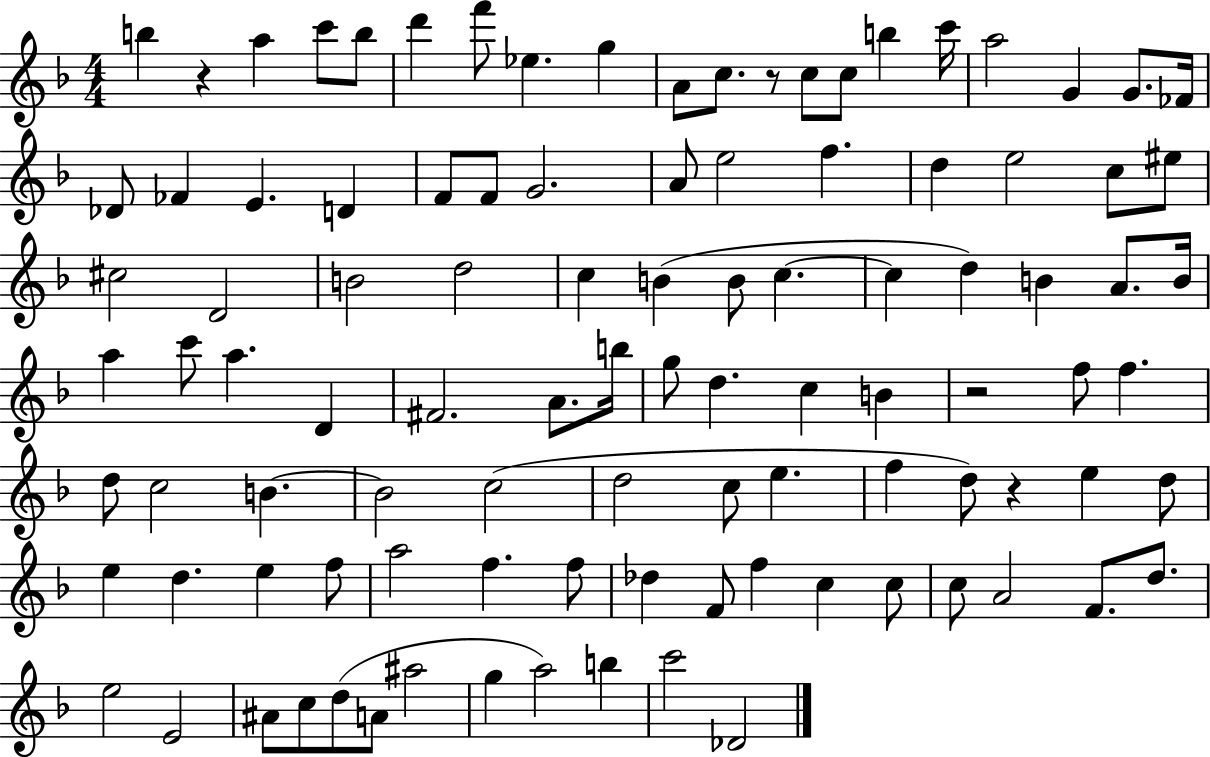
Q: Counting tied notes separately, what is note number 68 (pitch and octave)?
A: D5